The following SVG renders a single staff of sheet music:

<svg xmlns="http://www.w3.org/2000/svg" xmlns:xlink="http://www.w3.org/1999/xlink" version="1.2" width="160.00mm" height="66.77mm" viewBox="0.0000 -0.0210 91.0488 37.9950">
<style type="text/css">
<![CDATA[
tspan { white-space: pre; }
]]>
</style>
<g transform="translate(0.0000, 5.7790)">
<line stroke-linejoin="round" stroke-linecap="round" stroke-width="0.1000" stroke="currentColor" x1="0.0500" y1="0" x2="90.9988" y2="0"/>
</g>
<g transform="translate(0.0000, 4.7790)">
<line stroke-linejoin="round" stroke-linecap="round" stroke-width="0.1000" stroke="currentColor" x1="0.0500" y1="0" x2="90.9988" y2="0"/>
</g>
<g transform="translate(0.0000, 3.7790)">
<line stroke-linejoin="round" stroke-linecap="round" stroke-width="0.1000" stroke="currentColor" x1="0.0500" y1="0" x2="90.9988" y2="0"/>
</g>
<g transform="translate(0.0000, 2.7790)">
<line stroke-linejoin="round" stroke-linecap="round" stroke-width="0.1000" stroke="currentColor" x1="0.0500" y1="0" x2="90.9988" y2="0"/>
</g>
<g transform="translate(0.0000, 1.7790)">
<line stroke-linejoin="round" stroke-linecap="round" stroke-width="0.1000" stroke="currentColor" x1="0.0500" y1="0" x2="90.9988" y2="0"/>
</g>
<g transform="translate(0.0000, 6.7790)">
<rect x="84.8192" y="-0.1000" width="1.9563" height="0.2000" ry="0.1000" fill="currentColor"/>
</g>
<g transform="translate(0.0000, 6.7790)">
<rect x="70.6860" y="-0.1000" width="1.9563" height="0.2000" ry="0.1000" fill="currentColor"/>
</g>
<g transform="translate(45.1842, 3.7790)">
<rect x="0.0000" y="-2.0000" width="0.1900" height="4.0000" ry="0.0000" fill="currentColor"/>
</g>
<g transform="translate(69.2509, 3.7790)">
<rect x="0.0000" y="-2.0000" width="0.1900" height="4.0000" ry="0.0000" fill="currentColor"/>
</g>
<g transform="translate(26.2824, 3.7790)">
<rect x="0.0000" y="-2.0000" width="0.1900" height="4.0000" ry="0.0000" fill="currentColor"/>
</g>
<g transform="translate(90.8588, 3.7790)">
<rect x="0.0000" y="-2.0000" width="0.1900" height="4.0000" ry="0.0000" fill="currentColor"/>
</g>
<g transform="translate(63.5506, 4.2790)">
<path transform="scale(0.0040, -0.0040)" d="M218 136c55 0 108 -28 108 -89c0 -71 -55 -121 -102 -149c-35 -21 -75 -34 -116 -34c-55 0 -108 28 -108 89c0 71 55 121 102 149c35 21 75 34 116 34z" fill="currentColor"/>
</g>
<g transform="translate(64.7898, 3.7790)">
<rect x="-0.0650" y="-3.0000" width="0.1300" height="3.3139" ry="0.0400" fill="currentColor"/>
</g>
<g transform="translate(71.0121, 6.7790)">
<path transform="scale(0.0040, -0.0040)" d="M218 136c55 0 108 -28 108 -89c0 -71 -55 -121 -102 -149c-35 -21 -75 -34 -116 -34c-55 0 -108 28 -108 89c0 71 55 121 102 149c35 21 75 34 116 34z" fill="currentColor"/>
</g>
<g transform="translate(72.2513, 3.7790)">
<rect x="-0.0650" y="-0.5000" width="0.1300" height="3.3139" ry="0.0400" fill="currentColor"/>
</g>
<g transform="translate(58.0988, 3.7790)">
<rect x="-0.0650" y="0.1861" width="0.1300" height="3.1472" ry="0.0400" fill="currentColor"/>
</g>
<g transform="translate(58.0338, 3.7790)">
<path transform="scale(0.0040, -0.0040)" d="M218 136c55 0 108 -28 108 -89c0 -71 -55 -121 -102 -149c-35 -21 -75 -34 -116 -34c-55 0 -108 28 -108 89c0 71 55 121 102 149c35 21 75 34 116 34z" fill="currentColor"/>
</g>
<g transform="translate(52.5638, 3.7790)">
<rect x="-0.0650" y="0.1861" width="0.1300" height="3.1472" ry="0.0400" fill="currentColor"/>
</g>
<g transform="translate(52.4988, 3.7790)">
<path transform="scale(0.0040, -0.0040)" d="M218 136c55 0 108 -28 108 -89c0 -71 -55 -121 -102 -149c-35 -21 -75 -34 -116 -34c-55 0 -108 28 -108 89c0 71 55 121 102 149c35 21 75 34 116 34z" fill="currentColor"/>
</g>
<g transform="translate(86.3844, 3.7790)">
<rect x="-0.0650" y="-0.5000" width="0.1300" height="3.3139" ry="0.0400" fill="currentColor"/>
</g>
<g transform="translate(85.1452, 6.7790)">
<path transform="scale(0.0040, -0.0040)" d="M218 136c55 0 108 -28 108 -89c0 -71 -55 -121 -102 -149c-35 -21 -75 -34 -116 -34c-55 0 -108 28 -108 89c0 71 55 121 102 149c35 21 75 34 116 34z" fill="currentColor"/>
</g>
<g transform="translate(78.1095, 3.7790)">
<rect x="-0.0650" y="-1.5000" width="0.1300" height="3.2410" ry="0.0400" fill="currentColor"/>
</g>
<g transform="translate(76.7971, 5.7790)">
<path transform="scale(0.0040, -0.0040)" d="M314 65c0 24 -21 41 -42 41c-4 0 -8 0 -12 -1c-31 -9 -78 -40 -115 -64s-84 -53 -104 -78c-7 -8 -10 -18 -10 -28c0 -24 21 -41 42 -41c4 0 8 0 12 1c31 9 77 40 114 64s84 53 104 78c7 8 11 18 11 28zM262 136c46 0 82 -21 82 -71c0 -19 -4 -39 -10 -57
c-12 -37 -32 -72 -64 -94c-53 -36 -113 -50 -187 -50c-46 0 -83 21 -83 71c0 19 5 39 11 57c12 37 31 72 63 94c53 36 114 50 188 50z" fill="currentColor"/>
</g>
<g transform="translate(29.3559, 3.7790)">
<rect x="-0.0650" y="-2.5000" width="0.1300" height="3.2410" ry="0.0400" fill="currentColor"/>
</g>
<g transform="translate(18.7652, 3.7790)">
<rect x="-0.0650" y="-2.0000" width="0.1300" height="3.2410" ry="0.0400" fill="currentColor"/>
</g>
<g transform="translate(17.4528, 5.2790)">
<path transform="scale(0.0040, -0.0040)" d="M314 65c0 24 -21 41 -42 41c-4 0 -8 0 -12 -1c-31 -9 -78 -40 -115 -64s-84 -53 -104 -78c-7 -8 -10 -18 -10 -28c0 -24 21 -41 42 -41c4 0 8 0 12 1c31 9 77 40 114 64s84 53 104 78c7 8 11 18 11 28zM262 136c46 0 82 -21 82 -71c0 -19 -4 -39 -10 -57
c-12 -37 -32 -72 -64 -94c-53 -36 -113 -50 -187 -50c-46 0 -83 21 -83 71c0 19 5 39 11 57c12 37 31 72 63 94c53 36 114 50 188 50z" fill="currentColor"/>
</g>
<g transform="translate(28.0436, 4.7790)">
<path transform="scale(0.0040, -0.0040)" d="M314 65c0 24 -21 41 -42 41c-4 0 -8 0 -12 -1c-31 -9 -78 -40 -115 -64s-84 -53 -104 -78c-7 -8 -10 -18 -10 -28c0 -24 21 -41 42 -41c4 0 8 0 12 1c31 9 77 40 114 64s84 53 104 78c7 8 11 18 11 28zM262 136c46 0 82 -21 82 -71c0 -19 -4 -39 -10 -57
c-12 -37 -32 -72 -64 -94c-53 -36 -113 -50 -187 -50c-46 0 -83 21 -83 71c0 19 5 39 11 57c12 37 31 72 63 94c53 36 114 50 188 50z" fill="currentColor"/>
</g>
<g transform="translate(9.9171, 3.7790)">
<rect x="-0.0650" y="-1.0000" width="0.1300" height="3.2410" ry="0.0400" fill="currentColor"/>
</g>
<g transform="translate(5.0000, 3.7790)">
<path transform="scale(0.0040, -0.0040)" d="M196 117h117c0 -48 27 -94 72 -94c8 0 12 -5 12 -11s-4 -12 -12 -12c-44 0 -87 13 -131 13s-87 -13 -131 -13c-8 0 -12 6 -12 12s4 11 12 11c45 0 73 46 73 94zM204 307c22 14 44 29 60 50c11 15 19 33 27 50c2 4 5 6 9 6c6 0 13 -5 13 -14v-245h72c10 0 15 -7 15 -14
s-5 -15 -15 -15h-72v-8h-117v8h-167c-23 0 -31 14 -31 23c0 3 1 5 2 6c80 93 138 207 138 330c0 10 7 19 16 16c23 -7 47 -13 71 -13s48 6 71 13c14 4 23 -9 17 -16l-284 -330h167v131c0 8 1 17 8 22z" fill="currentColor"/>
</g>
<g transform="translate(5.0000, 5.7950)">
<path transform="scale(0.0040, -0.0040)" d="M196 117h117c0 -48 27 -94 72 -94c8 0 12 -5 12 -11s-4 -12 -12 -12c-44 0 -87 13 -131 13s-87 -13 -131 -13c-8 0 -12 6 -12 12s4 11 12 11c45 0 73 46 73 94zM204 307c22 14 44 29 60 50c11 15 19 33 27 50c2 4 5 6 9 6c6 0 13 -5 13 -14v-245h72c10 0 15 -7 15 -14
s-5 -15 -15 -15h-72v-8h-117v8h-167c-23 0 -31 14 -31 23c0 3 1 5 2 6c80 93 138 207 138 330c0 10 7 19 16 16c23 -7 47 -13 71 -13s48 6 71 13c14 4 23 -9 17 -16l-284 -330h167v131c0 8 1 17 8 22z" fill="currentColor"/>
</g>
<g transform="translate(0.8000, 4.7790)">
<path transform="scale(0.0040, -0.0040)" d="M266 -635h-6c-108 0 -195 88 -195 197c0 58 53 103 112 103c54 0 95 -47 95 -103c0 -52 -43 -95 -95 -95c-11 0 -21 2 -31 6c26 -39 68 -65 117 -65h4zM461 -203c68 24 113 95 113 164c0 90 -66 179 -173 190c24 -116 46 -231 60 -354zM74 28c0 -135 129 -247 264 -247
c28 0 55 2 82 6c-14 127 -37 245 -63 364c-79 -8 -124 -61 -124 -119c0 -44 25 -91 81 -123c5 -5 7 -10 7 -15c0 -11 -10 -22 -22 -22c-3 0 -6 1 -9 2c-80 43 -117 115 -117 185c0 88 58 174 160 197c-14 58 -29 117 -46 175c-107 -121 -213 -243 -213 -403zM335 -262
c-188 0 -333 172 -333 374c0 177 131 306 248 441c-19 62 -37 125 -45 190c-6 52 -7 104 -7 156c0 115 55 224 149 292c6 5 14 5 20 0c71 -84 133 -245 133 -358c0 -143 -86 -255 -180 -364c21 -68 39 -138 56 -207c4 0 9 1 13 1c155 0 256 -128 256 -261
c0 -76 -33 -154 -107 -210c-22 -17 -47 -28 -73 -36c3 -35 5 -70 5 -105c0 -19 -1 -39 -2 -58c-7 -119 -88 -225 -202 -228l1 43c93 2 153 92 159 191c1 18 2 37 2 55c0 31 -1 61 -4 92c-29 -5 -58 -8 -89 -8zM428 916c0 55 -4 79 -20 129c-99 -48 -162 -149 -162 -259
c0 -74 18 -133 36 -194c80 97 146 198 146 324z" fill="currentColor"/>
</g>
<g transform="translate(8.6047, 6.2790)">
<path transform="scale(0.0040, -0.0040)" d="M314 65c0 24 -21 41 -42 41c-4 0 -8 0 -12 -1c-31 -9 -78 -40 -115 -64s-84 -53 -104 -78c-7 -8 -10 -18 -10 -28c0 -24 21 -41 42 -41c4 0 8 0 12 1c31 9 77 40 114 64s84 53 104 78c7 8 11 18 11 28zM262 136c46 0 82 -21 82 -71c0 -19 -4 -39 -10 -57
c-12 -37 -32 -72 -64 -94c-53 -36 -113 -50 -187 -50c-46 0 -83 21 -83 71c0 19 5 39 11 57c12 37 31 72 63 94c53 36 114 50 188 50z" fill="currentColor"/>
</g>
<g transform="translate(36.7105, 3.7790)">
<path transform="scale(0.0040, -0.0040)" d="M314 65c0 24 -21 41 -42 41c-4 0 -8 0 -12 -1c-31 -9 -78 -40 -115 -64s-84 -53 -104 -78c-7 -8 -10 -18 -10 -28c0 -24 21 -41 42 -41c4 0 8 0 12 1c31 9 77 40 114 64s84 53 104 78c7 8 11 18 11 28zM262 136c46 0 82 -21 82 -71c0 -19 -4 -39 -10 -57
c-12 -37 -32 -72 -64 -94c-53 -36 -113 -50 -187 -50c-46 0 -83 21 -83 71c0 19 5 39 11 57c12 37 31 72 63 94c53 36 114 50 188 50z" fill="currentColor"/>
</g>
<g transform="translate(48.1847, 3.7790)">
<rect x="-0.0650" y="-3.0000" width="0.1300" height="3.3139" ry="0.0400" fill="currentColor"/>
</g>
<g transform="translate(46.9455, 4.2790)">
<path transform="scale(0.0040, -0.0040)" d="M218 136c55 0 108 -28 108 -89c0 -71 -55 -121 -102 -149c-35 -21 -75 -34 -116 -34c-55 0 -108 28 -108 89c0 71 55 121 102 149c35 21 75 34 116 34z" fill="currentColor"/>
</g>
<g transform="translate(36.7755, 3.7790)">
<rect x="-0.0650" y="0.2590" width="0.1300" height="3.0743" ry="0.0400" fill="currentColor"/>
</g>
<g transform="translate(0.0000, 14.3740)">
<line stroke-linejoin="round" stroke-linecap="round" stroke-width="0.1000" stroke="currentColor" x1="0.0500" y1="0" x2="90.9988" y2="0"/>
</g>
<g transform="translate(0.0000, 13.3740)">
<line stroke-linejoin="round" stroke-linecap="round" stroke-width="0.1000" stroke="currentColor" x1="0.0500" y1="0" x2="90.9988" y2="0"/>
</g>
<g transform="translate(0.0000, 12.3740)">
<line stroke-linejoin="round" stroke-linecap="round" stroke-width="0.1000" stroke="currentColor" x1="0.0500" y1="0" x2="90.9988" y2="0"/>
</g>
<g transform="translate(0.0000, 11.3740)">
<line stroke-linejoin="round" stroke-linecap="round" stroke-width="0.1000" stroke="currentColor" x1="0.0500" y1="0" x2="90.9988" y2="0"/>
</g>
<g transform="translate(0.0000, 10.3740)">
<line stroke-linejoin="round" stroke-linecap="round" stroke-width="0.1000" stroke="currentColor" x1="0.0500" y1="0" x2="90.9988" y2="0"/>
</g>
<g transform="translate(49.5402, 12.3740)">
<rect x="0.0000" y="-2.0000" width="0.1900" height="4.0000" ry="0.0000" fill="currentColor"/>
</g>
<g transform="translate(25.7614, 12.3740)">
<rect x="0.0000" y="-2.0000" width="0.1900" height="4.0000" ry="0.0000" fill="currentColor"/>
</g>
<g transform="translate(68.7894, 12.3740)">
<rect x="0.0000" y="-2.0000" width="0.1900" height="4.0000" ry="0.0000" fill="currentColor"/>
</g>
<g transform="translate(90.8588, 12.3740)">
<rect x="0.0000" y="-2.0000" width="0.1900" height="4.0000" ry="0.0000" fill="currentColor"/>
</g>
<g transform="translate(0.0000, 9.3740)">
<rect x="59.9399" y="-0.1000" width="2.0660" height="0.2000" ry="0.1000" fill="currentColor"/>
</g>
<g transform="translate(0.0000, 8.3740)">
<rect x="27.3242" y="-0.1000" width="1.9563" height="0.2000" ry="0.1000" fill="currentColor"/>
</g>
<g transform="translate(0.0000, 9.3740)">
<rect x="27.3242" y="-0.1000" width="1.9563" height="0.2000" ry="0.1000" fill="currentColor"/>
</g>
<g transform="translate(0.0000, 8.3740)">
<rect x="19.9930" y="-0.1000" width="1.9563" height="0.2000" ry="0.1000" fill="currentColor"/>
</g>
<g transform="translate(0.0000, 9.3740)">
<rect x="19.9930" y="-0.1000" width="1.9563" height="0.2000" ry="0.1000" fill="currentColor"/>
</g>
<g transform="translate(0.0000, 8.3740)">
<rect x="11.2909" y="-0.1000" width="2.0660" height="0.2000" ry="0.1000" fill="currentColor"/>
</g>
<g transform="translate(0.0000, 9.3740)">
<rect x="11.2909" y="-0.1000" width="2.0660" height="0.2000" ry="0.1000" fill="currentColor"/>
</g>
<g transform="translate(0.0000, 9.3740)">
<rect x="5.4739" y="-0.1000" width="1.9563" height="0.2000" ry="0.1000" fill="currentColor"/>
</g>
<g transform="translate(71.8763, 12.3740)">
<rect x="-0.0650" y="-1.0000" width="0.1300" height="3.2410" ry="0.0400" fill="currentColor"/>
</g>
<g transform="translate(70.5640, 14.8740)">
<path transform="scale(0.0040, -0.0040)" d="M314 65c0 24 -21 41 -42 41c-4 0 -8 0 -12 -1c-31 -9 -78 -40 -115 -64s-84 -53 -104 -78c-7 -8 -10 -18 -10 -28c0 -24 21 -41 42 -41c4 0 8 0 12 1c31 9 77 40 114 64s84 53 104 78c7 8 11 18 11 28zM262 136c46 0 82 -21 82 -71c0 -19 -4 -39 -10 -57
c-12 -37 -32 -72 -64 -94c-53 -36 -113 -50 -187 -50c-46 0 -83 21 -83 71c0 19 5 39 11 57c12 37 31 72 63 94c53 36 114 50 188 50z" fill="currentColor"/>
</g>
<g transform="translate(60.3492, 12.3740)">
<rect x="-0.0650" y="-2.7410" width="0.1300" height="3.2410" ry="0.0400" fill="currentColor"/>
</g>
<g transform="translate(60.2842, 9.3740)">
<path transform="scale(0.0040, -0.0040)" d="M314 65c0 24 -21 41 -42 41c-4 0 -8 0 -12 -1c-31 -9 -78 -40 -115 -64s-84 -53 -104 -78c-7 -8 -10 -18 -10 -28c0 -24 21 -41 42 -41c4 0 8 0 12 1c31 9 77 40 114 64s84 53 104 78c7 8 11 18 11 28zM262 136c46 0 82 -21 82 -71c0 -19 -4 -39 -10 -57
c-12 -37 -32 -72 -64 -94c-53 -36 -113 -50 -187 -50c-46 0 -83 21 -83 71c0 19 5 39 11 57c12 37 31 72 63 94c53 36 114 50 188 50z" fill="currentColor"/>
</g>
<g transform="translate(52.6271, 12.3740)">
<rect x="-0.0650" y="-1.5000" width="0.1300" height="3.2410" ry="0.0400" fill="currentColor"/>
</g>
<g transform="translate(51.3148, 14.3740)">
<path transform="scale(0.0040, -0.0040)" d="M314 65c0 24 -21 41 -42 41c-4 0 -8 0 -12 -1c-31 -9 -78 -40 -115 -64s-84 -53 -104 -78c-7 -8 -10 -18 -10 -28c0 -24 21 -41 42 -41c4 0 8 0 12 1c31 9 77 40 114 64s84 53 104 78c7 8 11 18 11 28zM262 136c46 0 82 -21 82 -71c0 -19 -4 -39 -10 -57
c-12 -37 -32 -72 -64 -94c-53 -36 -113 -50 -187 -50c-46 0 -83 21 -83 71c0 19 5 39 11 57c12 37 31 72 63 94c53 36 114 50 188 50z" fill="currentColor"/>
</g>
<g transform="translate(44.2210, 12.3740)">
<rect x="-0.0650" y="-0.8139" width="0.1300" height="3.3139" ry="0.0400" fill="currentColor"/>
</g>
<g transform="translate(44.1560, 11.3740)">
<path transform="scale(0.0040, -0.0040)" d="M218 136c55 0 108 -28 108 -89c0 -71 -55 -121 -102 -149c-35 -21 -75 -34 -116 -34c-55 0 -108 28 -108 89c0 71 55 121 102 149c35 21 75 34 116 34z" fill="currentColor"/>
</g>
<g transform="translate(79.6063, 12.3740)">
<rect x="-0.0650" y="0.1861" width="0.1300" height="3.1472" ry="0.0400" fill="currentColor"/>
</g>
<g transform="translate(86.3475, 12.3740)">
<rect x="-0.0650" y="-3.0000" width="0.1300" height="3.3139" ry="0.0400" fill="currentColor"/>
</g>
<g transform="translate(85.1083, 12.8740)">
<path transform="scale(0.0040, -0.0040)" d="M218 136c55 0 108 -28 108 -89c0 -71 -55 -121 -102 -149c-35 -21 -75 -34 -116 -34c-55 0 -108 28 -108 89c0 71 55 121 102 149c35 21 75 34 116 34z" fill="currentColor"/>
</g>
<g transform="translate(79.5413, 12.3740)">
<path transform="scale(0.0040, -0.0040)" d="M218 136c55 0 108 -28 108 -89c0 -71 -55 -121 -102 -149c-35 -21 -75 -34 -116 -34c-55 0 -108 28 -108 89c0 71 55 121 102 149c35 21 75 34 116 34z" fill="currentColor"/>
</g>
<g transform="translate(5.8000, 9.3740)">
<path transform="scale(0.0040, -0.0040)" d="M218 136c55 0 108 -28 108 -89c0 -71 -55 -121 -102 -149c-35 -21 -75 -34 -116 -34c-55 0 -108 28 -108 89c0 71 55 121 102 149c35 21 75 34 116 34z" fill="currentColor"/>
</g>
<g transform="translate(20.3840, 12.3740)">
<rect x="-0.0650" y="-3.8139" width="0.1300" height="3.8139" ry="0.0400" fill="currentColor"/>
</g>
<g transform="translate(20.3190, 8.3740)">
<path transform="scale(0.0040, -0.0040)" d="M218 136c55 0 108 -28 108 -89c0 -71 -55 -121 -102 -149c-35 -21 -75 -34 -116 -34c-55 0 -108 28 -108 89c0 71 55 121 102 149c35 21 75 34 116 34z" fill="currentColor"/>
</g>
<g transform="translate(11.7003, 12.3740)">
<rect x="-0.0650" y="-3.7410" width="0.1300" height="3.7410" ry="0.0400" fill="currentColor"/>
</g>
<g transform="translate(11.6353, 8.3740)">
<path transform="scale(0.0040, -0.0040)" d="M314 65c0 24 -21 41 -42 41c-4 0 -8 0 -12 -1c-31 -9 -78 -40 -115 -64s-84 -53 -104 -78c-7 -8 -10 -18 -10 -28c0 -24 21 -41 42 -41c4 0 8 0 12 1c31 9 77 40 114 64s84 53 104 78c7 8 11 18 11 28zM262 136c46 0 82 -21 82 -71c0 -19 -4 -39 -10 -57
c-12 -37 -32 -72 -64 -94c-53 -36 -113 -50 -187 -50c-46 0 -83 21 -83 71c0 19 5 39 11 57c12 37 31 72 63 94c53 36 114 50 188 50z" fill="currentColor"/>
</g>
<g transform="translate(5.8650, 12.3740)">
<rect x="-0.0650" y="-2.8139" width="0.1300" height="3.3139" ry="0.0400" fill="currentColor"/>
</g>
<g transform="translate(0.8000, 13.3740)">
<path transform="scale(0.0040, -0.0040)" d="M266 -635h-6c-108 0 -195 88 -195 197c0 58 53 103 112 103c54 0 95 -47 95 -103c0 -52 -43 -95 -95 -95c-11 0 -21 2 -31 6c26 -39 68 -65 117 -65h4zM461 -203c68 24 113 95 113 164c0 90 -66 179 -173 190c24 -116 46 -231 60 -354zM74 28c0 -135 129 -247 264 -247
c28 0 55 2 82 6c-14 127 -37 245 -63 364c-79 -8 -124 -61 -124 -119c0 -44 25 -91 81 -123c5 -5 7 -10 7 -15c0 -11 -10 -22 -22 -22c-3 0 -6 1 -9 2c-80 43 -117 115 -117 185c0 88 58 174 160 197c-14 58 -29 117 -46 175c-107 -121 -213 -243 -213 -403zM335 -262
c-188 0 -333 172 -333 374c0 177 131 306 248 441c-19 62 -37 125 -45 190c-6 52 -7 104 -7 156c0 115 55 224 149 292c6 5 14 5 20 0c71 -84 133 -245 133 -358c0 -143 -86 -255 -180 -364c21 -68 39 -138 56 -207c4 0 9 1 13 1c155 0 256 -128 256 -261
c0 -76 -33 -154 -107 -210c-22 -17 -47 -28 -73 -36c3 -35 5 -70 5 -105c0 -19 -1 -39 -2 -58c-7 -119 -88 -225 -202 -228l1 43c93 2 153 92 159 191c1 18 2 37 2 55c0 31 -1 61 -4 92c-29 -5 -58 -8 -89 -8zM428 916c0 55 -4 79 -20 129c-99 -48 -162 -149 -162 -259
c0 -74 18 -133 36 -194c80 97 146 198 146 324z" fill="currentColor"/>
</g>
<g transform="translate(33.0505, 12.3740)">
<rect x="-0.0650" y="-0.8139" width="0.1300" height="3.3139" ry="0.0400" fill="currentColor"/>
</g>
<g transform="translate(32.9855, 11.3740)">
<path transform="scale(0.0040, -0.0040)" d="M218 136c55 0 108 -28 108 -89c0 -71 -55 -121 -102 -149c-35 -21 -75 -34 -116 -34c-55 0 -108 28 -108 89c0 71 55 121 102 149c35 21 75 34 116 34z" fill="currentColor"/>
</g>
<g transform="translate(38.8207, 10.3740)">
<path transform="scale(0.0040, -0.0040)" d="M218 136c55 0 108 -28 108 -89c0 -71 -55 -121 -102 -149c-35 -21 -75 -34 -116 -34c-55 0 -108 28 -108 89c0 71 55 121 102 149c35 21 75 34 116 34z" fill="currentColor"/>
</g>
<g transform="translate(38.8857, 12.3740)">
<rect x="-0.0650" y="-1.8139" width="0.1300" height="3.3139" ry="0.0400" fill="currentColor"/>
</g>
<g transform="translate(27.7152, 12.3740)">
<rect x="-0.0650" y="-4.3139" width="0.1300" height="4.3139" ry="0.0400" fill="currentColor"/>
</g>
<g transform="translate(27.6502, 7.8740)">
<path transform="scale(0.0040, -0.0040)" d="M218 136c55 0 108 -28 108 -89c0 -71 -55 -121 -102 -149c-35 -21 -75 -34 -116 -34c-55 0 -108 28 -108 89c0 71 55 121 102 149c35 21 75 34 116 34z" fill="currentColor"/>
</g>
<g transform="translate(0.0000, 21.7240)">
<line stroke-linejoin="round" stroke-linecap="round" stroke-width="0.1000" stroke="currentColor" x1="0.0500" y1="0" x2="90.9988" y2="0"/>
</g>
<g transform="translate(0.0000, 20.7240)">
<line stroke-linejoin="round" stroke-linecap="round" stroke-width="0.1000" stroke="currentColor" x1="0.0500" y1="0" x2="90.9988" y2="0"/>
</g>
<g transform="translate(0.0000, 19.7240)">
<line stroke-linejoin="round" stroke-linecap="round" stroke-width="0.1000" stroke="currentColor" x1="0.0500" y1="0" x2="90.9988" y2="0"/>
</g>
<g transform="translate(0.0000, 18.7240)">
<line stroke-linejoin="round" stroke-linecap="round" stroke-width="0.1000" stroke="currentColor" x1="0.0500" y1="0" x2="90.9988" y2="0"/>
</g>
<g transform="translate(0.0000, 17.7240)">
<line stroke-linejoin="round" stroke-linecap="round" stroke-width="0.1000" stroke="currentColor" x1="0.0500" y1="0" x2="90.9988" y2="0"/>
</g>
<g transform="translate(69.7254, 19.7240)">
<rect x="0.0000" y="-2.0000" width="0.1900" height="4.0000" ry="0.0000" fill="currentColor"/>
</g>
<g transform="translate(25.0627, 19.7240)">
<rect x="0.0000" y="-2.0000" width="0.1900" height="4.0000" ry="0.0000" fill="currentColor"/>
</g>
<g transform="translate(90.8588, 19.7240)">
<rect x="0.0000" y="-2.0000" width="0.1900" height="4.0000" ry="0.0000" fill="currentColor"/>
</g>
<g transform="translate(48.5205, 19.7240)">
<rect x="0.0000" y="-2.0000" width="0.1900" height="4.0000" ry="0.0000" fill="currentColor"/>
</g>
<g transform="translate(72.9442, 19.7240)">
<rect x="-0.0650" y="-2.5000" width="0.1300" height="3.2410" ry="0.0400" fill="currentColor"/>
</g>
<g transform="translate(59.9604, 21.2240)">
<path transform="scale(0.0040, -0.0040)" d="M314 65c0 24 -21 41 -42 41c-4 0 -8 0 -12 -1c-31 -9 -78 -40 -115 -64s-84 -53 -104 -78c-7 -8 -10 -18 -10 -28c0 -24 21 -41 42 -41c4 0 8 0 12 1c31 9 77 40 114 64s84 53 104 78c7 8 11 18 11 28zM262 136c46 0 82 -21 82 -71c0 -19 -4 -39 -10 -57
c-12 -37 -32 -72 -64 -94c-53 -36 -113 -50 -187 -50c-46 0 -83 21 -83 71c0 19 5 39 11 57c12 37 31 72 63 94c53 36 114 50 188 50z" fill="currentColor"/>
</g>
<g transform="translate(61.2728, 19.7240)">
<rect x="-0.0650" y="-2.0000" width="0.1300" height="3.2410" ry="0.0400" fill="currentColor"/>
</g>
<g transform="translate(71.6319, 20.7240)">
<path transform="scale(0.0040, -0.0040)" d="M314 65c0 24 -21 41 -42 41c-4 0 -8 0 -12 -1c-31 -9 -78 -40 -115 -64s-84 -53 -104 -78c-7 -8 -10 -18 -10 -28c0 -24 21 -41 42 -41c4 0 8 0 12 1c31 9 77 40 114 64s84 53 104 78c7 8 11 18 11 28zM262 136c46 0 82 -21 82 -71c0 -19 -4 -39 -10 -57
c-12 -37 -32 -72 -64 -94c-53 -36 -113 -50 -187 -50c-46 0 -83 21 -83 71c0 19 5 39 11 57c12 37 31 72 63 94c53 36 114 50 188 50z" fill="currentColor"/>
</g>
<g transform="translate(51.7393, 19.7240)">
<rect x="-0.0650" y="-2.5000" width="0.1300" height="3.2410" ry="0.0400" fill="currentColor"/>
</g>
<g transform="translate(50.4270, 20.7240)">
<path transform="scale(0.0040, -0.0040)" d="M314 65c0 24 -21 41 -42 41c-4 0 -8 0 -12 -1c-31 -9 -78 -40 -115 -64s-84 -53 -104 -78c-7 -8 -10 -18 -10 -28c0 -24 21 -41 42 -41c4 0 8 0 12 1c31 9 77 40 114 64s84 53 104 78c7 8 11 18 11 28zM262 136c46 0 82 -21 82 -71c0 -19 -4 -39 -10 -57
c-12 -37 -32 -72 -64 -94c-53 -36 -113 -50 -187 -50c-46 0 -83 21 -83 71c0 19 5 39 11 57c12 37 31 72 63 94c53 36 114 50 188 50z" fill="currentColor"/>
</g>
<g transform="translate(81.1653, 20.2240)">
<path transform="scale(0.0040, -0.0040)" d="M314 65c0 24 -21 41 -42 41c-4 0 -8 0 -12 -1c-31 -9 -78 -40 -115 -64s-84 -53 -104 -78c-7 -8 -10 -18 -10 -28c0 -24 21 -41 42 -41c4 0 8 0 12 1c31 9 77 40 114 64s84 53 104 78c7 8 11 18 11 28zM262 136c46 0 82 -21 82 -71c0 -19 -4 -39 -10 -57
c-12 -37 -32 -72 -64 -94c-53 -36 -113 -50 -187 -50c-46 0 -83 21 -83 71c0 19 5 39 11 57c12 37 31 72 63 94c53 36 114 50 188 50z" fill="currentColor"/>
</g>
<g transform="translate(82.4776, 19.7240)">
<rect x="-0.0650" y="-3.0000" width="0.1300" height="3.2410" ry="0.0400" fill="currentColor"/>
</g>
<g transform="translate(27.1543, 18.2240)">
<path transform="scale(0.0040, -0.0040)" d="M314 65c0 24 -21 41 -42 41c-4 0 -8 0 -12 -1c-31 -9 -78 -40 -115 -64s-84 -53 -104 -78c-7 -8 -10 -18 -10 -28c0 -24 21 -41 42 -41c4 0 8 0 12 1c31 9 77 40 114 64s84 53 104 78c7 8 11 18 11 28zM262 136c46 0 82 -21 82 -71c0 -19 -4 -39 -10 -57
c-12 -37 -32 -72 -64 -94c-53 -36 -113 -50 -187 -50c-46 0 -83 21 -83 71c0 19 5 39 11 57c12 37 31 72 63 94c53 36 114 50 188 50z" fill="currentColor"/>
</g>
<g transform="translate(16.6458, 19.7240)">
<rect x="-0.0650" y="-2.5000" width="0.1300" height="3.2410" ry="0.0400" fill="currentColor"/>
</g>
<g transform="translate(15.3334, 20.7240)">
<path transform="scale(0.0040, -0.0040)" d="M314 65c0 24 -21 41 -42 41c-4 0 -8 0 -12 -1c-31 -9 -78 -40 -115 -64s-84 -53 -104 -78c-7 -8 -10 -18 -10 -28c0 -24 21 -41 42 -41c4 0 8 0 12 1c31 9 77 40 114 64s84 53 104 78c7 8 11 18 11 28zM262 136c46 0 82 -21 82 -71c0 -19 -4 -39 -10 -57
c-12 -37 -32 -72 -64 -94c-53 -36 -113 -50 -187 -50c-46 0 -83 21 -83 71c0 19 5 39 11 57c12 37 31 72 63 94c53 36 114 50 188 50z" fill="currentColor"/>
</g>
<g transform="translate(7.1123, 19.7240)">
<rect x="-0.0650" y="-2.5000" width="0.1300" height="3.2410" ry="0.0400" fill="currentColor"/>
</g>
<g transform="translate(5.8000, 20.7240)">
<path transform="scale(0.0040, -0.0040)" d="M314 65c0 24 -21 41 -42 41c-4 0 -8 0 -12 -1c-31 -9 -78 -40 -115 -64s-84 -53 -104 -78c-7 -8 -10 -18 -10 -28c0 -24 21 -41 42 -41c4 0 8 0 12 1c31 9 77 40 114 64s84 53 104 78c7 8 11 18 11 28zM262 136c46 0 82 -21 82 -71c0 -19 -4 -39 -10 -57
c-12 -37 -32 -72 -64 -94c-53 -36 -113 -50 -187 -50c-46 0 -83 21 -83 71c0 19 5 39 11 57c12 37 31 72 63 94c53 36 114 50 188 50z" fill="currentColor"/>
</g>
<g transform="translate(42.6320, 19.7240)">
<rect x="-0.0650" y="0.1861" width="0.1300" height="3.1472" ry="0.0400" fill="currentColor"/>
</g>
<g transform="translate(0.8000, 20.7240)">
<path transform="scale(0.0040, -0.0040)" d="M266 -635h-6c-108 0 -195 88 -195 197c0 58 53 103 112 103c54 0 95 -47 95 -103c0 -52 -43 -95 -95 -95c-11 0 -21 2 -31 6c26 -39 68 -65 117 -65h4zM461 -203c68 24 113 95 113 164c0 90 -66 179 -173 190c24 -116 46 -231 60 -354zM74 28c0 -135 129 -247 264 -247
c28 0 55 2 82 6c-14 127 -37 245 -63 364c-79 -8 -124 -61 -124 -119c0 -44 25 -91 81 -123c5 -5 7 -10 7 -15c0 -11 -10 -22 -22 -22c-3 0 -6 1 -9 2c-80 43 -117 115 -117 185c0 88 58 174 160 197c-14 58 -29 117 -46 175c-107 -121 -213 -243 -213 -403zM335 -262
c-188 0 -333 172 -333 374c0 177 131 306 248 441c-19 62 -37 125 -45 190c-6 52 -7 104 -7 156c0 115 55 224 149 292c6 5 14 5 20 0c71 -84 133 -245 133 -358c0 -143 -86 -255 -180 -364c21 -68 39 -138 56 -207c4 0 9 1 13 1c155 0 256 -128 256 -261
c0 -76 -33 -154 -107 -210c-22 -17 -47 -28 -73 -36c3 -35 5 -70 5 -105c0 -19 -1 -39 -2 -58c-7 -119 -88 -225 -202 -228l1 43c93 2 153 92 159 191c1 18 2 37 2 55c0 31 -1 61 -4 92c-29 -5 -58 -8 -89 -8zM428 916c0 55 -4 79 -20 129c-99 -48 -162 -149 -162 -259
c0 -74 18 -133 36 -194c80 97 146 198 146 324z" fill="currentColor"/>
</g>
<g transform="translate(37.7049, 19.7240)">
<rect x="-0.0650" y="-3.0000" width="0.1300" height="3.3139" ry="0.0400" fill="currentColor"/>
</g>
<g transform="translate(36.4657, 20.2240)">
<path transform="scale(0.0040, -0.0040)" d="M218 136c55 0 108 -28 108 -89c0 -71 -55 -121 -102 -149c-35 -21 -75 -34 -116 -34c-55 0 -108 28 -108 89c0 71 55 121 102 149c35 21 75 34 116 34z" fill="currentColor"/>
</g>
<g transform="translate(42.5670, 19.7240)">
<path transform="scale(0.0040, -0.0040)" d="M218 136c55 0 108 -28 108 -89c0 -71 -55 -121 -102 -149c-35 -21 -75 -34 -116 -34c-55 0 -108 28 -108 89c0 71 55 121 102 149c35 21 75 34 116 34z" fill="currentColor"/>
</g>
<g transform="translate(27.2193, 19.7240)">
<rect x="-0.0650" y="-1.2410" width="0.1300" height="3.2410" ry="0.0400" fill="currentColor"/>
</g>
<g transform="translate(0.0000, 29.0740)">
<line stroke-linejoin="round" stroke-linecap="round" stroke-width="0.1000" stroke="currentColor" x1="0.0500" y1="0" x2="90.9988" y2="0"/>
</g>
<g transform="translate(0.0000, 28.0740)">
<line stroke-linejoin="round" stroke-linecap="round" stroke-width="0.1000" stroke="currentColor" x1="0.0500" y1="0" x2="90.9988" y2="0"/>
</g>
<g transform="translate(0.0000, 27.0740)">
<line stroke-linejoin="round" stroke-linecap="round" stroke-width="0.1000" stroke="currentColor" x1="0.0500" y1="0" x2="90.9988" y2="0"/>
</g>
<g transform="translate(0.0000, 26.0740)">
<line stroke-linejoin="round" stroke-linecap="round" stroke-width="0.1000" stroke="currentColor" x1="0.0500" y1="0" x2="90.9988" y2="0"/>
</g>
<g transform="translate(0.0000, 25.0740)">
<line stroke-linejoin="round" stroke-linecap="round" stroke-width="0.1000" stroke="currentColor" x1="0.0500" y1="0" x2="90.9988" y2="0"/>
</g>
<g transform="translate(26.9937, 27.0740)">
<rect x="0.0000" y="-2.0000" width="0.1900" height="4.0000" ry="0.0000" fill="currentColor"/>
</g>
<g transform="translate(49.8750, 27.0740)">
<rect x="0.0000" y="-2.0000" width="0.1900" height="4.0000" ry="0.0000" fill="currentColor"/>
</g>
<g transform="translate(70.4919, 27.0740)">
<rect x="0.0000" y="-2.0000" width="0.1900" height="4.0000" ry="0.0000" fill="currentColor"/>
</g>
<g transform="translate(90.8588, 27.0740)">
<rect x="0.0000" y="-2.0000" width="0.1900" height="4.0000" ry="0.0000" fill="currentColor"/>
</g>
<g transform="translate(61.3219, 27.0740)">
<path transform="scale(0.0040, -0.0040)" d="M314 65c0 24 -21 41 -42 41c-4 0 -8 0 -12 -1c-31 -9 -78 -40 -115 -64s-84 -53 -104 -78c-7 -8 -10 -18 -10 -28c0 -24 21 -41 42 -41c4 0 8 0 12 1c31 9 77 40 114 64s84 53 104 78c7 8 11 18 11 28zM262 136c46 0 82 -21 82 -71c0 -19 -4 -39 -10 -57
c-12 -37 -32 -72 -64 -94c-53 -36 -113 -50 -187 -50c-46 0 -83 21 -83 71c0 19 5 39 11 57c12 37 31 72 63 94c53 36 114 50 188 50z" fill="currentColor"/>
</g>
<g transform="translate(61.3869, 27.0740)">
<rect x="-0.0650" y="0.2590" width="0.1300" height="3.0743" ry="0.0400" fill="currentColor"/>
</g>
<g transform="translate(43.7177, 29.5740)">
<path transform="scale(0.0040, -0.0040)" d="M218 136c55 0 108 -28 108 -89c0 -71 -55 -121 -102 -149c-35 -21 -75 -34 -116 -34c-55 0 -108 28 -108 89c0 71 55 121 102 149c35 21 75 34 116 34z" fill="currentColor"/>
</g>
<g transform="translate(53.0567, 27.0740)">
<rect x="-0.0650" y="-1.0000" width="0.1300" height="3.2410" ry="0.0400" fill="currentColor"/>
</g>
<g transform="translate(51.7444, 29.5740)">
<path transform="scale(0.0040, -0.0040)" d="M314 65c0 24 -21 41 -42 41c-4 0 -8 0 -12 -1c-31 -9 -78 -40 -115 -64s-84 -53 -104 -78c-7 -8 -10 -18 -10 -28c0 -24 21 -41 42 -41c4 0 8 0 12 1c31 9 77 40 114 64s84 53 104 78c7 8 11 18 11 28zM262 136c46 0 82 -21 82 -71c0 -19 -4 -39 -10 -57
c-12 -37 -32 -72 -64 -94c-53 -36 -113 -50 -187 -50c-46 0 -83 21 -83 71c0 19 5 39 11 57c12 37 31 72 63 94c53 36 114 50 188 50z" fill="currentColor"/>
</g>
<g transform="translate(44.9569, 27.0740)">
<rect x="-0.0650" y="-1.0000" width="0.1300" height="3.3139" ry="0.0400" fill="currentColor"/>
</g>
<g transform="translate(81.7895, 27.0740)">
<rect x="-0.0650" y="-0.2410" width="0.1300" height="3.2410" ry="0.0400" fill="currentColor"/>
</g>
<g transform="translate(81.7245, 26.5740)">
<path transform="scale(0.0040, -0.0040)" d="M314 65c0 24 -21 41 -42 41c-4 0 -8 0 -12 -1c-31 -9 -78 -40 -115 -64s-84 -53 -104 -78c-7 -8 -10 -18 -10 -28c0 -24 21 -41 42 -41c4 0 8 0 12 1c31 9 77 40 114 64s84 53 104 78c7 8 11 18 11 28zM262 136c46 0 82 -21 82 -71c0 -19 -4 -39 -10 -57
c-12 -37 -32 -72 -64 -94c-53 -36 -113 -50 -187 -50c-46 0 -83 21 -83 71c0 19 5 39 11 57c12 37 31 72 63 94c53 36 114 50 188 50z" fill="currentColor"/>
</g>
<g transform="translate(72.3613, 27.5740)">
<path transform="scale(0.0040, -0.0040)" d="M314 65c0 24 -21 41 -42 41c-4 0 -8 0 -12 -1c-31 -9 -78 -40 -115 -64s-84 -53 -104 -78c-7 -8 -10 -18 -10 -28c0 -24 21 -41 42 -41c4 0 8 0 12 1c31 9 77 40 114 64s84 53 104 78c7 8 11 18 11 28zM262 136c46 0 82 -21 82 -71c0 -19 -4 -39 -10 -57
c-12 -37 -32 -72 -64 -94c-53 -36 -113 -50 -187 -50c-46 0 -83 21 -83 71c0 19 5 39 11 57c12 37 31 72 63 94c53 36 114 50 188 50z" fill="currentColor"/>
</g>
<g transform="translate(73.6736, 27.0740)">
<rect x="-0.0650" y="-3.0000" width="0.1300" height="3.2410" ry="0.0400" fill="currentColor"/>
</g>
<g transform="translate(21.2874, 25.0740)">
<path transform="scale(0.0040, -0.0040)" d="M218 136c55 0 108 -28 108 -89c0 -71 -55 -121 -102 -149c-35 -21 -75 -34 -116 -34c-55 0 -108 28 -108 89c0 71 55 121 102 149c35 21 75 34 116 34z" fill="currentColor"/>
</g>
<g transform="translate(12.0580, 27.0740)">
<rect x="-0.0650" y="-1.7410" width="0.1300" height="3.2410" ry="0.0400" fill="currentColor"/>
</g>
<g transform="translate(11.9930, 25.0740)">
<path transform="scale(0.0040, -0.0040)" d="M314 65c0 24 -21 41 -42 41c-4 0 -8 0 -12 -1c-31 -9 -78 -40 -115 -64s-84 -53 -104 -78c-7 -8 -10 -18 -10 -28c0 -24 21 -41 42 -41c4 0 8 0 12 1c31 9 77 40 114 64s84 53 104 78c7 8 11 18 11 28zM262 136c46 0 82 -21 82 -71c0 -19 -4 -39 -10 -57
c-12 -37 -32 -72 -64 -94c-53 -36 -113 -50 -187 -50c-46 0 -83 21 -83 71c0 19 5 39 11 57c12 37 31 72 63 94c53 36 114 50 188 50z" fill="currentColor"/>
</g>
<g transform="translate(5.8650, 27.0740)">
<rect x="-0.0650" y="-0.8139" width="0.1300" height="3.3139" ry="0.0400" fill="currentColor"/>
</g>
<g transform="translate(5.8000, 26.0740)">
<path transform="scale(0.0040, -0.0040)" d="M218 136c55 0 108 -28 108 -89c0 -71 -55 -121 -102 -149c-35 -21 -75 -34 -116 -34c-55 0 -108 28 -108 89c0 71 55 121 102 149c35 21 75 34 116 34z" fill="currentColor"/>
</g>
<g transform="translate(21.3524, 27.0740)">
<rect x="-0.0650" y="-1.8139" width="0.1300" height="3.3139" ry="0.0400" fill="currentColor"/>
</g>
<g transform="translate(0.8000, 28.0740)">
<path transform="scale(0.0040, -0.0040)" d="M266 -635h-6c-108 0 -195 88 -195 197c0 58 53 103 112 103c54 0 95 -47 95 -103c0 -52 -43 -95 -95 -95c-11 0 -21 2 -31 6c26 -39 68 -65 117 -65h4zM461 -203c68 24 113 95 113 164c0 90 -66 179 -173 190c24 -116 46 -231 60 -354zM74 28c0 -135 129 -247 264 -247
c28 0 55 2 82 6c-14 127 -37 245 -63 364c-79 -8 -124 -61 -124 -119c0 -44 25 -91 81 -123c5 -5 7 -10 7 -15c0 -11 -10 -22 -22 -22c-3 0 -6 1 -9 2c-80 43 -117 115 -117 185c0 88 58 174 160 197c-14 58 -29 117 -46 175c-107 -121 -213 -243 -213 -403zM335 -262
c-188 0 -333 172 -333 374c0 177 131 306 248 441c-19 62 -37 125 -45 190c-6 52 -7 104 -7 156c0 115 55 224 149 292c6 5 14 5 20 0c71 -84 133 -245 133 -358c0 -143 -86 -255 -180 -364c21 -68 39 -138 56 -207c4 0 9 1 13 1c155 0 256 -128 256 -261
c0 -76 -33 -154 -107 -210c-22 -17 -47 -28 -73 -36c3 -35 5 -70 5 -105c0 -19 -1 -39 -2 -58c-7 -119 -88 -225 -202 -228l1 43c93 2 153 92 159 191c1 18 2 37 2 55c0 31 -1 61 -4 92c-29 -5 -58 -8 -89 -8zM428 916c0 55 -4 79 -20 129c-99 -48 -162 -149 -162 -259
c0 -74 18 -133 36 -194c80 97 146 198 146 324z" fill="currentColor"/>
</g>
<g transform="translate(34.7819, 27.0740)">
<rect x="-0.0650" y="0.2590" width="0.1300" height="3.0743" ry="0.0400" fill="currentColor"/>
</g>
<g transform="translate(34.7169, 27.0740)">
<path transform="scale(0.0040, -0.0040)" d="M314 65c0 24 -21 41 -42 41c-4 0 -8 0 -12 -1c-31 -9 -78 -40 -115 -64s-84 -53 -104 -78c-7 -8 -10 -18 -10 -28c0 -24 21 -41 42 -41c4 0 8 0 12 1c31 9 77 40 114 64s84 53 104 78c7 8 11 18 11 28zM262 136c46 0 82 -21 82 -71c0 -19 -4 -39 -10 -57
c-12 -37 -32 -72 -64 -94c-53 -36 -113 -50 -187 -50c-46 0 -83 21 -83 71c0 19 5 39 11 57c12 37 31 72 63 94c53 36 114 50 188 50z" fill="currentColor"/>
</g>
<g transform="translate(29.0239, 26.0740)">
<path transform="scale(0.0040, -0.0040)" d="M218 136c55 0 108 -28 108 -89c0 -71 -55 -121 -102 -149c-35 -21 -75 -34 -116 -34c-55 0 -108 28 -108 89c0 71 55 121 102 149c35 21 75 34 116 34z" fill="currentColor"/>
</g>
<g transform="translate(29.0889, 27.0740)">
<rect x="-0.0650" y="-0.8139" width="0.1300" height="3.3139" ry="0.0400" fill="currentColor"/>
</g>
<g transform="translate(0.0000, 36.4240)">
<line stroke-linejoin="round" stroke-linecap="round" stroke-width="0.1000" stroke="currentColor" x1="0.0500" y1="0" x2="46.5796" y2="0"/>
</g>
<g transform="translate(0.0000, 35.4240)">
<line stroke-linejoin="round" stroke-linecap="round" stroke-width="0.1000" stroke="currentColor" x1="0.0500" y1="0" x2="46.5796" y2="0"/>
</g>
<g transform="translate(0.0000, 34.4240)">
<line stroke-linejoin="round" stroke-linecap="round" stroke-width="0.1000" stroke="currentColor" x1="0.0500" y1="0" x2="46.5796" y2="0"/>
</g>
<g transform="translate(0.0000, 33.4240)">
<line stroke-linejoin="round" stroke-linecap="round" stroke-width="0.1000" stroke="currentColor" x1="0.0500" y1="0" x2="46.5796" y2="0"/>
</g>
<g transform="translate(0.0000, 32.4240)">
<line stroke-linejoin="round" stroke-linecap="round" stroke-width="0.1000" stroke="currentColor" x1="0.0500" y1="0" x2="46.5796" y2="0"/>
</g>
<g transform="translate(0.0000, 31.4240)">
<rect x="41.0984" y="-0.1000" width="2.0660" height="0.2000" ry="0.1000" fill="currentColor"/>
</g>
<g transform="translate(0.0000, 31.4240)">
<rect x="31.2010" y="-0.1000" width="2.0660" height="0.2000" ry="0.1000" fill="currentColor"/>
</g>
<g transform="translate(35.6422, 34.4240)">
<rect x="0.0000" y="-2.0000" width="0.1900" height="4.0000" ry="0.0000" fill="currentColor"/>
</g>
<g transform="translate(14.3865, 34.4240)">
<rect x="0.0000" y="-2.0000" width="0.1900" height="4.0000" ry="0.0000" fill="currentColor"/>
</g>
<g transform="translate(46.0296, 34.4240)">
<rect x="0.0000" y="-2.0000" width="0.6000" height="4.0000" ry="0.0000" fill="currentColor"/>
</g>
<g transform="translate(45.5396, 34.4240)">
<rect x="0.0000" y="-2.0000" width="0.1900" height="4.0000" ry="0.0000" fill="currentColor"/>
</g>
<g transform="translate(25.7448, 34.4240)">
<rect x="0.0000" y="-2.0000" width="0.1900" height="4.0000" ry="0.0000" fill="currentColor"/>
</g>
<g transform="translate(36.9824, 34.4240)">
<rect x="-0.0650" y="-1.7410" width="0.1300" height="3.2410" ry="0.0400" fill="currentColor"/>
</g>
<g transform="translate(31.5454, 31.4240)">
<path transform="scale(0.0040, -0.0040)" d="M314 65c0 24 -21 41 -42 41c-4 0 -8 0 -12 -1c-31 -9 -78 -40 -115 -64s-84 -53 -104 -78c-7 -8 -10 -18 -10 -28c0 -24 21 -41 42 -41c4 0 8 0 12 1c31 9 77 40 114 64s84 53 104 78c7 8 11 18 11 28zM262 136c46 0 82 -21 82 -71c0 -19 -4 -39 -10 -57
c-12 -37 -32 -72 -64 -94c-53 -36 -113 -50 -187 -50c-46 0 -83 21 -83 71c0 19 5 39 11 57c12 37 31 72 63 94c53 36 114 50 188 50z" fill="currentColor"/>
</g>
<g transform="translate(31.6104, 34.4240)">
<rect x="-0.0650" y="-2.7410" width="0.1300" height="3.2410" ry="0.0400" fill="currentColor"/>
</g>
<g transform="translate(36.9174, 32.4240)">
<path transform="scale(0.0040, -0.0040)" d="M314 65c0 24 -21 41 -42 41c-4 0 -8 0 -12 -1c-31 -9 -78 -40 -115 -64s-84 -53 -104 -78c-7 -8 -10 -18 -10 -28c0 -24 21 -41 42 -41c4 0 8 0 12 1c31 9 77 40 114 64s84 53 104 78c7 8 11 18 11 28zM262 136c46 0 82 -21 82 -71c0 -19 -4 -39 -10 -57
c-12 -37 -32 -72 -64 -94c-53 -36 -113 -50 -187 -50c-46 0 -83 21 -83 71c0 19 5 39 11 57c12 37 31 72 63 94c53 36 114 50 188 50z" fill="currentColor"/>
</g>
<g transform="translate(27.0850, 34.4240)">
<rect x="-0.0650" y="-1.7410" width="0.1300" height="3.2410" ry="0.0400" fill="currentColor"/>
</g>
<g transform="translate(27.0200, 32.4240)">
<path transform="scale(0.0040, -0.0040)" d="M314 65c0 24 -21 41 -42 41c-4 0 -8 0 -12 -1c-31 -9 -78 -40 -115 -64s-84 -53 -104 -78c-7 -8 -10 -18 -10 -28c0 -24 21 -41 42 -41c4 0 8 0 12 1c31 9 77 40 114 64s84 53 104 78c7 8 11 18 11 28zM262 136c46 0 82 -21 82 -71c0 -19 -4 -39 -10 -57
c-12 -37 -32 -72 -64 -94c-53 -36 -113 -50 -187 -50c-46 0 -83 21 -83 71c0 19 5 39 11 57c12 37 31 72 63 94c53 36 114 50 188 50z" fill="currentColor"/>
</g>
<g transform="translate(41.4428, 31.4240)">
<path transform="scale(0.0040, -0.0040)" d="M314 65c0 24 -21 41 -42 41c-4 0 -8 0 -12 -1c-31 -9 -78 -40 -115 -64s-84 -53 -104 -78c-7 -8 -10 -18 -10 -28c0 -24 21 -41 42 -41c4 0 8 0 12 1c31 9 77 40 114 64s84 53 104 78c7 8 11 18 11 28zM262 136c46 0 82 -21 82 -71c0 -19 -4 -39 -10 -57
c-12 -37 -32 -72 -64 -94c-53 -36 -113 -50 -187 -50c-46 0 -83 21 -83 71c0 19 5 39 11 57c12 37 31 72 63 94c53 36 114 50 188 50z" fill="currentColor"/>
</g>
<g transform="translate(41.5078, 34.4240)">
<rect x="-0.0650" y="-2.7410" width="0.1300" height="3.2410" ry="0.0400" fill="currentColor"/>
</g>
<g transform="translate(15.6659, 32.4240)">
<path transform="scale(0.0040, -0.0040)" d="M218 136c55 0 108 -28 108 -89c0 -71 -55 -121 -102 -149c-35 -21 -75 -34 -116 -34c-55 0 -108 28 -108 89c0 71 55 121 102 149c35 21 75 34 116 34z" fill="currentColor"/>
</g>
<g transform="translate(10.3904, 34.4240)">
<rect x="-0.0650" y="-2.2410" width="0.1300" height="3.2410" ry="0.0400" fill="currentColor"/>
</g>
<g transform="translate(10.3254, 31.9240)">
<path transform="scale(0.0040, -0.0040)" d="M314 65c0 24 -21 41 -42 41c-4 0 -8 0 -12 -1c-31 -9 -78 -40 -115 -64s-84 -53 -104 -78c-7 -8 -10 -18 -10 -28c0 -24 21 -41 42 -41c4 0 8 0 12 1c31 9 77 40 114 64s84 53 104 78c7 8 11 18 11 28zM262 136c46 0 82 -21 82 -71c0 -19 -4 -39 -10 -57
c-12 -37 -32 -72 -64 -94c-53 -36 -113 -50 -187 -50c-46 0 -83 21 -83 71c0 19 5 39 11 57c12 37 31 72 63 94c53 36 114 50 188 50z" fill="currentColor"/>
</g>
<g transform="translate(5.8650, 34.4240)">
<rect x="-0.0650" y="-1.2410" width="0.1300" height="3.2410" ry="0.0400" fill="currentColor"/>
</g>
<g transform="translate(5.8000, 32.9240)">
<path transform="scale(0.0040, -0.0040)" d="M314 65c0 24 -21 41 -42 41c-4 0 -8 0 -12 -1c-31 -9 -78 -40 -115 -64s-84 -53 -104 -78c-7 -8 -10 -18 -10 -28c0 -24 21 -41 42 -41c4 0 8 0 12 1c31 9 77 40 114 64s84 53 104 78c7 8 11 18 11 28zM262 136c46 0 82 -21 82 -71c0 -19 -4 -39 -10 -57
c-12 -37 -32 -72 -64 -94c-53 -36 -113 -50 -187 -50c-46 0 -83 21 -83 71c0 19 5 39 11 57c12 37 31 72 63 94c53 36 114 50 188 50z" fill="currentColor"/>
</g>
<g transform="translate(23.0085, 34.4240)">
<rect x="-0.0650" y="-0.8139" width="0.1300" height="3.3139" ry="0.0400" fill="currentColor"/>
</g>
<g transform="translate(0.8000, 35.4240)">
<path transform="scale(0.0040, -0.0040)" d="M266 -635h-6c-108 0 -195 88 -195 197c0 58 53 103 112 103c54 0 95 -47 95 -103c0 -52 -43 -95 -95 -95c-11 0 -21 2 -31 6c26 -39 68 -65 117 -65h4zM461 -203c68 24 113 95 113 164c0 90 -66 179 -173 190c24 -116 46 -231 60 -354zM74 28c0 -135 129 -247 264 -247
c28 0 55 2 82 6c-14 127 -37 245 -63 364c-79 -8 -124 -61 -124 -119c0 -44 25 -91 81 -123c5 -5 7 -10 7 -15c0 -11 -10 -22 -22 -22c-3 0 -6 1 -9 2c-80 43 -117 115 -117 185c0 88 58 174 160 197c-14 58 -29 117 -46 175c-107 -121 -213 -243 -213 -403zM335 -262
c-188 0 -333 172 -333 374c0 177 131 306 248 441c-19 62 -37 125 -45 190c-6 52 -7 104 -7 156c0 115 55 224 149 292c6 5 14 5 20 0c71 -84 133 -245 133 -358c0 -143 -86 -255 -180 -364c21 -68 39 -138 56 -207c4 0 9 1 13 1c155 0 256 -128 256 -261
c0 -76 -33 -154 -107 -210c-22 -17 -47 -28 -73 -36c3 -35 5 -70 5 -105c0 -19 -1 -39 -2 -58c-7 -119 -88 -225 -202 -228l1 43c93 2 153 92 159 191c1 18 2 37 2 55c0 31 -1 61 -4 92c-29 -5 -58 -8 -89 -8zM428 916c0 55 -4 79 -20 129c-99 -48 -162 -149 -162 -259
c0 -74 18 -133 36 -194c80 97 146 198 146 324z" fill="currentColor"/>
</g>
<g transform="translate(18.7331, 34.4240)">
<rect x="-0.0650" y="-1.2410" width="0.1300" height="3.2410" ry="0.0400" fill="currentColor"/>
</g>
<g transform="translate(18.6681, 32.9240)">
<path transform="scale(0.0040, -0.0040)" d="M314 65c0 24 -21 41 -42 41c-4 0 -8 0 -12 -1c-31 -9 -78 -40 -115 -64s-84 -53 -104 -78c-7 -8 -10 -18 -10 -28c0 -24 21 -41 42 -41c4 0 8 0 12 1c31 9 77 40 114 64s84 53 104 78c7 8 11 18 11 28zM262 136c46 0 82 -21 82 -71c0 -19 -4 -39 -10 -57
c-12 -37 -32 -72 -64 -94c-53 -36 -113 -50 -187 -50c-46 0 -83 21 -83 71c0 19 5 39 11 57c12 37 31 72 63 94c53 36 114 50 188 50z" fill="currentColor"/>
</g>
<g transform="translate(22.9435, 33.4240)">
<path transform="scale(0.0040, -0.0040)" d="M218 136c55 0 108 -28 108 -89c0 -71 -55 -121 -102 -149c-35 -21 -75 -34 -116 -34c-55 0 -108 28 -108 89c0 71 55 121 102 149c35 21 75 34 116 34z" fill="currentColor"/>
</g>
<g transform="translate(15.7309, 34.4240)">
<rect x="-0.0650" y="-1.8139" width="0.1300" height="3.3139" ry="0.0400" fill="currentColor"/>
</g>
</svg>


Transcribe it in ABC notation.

X:1
T:
M:4/4
L:1/8
K:C
D4 F4 | G4 B4 | A2 B2 B2 A2 | C2 E4 C2 |
a2 c'4 c'2 | d'2 d2 f2 d2 | E4 a4 | D4 B2 A2 |
G4 G4 | e4 A2 B2 | G4 F4 | G4 A4 |
d2 f4 f2 | d2 B4 D2 | D4 B4 | A4 c4 |
e4 g4 | f2 e4 d2 | f4 a4 | f4 a4 |]